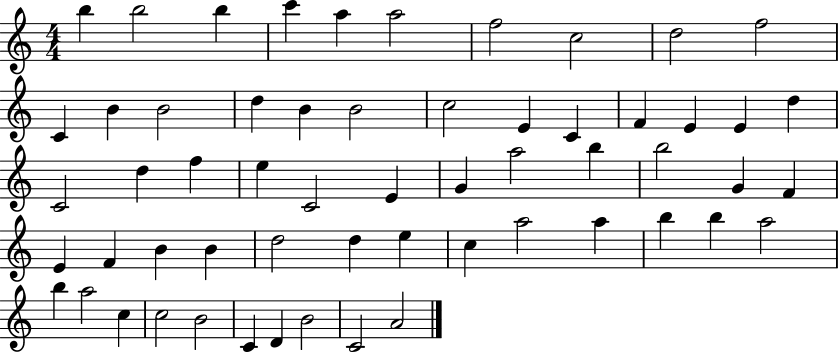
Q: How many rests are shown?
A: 0